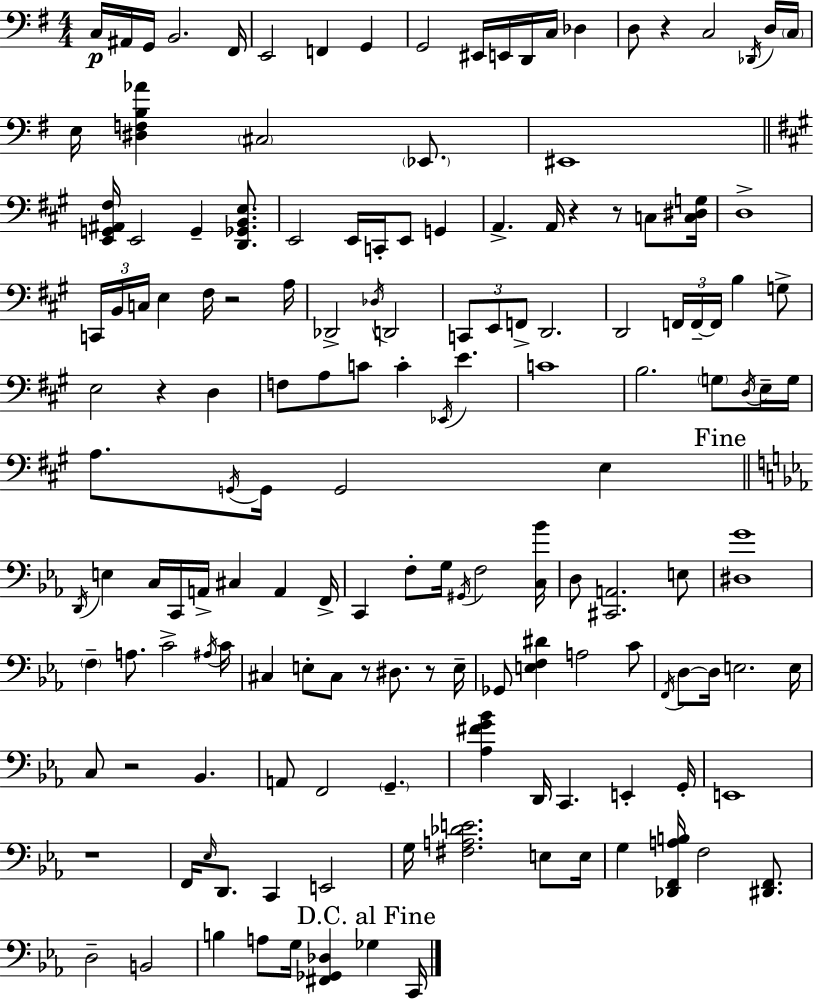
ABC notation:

X:1
T:
M:4/4
L:1/8
K:Em clef=bass
!p!C,/2 ^A,,/2 G,,/2 B,,6 F,,/2 | E,,4 =F,,2 G,,2 | G,,4 ^E,,/2 =E,,/2 D,,/2 C,/2 _D,2 | D, z2 C,4 {/_D,,/2} =D,/2 C,/2 |
E,/2 [^D,=F,B,_A]2 ^C,4 _E,,3/2 | ^E,,8 ||
K:A clef=bass
[E,,=G,,^A,,F,]/2 E,,4 !tenuto!=G,,2 [D,,_G,,B,,E,]3/2 | E,,4 E,,/2 .=C,,/2 E,, =G,,2 | !accent!A,,3 A,,/2 z2 z =C, [=C,^D,=G,]/2 | !accent!D,8 |
(3=C,,/2 B,,/2 =C,/2 E,2 F,/2 z4 A,/2 | !accent!_D,,4 {/_D,/2} =D,,4 | (3=C,, E,, !accent!=F,, D,,6 | D,,4 (3=F,,/2 !tenuto!=F,,/2- =F,,/2 B,2 !accent!=G, |
E,4 z2 D,2 | =F, A, =C .=C2 {/_E,,/2} =E3 | =C8 | B,6 =G, {/D,/2} !tenuto!E,/2 =G,/2 |
A,3/2 {/=G,,/2} =G,,/2 =G,,4 E,2 "^Fine"||
K:Cm clef=bass
{/D,,/2} =E,2 C,/2 C,,/2 !accent!=A,,/2 ^C,2 =A,,2 !accent!F,,/2 | C,,2 .F, G,/2 {/^G,,/2} F,4 [C,B]/2 | D, [^C,,=A,,]6 =E, | [^D,G]8 |
!tenuto!F,2 =A,3/2 !accent!C4 {/^A,/2} C/2 | ^C,2 .=E, ^C, z ^D,3/2 z !tenuto!=E,/2 | _G,, [=E,F,^D]2 =A,4 C | {/F,,/2} D,- D,/2 =E,6 =E,/2 |
C, z4 B,,3 | =A,, F,,4 !tenuto!G,,3 | [A,^FGB]2 D,,/2 C,,3 .=E,,2 .G,,/2 | =E,,8 |
z8 | F,,/2 {E,/2} D,,3/2 C,,2 =E,,4 | G,/2 [^F,=A,_D=E]6 =E, =E,/2 | G,2 [_D,,F,,=A,=B,]/2 F,4 [^D,,F,,]3/2 |
!tenuto!D,4 =B,,4 | =B,2 =A, G,/2 [^F,,_G,,_D,]2 _G,2 C,,/2 "^D.C. al Fine"|]